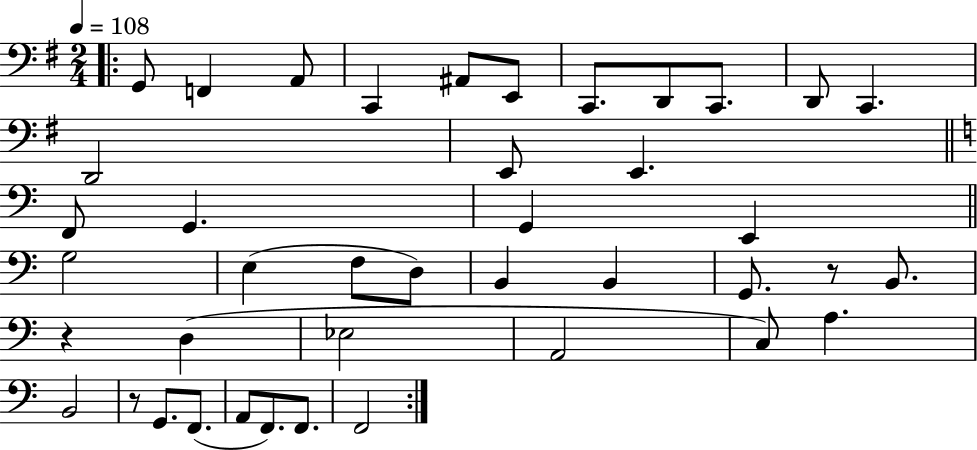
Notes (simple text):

G2/e F2/q A2/e C2/q A#2/e E2/e C2/e. D2/e C2/e. D2/e C2/q. D2/h E2/e E2/q. F2/e G2/q. G2/q E2/q G3/h E3/q F3/e D3/e B2/q B2/q G2/e. R/e B2/e. R/q D3/q Eb3/h A2/h C3/e A3/q. B2/h R/e G2/e. F2/e. A2/e F2/e. F2/e. F2/h